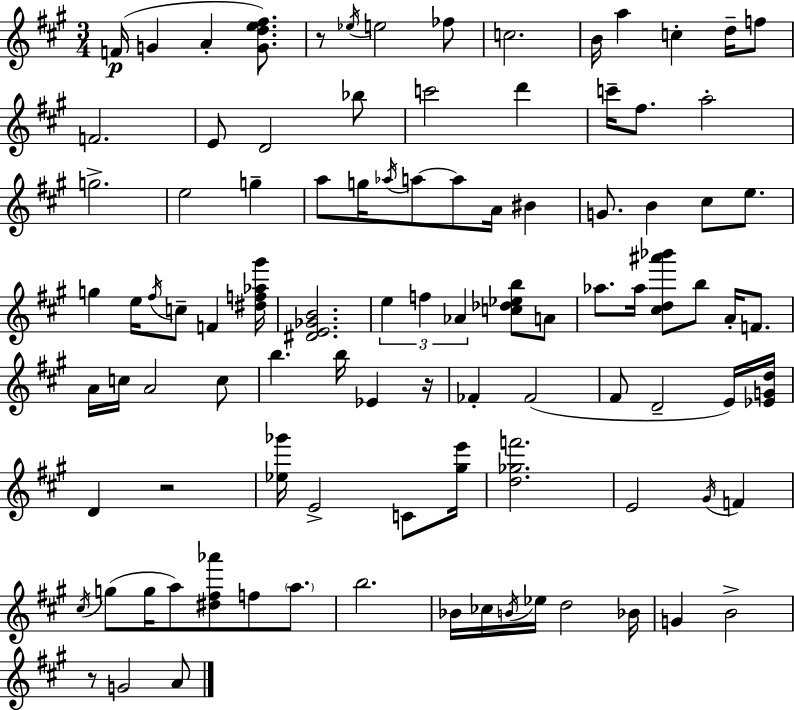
X:1
T:
M:3/4
L:1/8
K:A
(!p!=F/2 =G2 .A2 [=Gde^f]3/2) | z {/_e/2} =e4 _f | =c6 | B/2 a2 .=c2 !tenuto!d/2 =f |
=F6 | E D4 _b | =c'4 d'2 | !tenuto!=c'/2 f3/2 .a4 |
!accent!=g6 | e4 !tenuto!=g2 | a =g/2 {/_a/2} =a- =a =A/2 ^B2 | =G3/2 B2 c e3/2 |
=g2 e/2 {/f/2} !tenuto!=c =F2 [^d=f_a^g']/2 | [^DE_GB]6 | (3e2 =f2 _A2 [=c_d_eb] =A | _a3/2 _a/2 [cd^a'_b'] =b .=A/2 =F3/2 |
A/2 =c/2 A4 =c | b3 b/2 _E2 z/2 | ._F2 (_F4 | F !tenuto!D4 E/2) [_E=Gd]/2 |
D2 z4 | [_e_g']/2 !accent!=E4 =C [^g=e']/2 | [d_g=f']6 | E4 {/G/2} =F2 |
{/c/2} (=g =g/2 a) [^df_a'] =f =a3/2 | b6 | _B/2 _c/2 {/=B/2} _e/2 d4 _B/2 | =G2 !accent!B4 |
z =G4 A |]